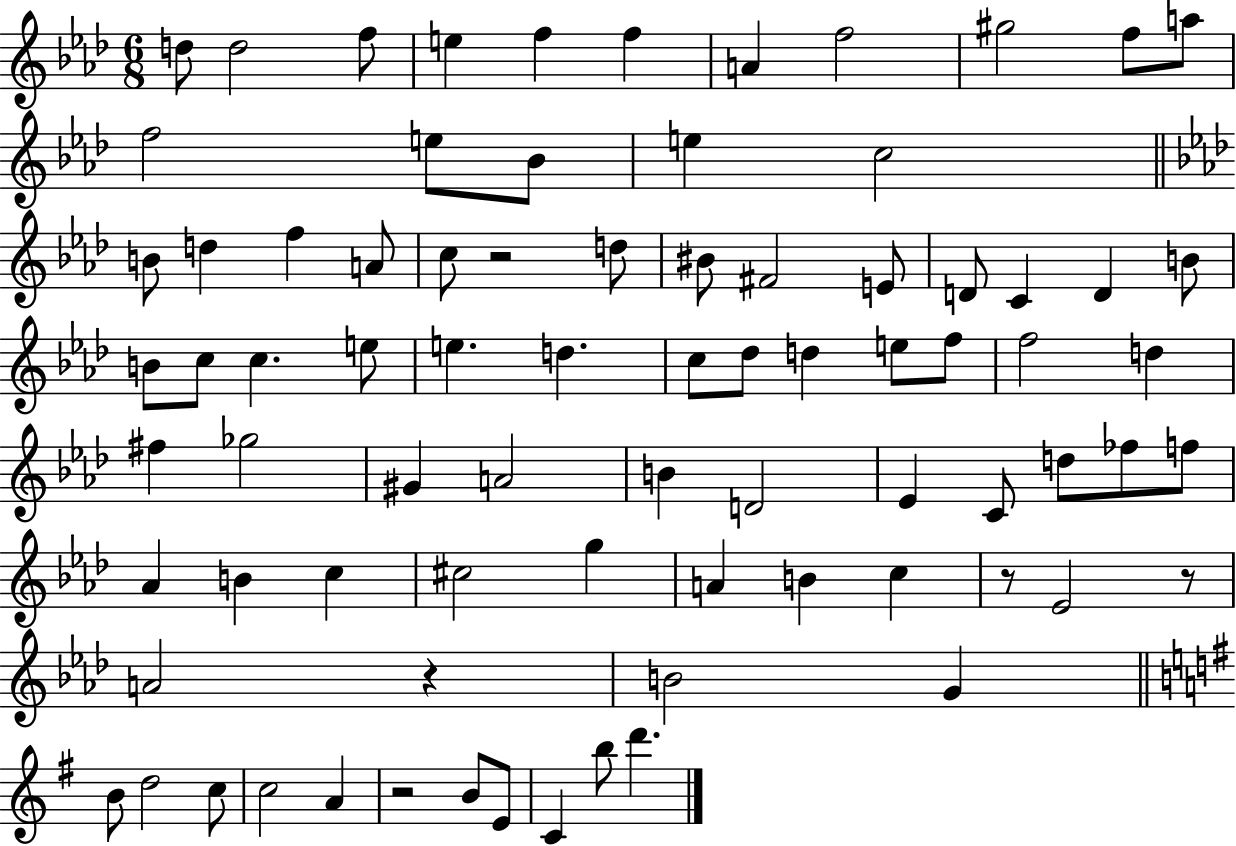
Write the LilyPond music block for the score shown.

{
  \clef treble
  \numericTimeSignature
  \time 6/8
  \key aes \major
  d''8 d''2 f''8 | e''4 f''4 f''4 | a'4 f''2 | gis''2 f''8 a''8 | \break f''2 e''8 bes'8 | e''4 c''2 | \bar "||" \break \key f \minor b'8 d''4 f''4 a'8 | c''8 r2 d''8 | bis'8 fis'2 e'8 | d'8 c'4 d'4 b'8 | \break b'8 c''8 c''4. e''8 | e''4. d''4. | c''8 des''8 d''4 e''8 f''8 | f''2 d''4 | \break fis''4 ges''2 | gis'4 a'2 | b'4 d'2 | ees'4 c'8 d''8 fes''8 f''8 | \break aes'4 b'4 c''4 | cis''2 g''4 | a'4 b'4 c''4 | r8 ees'2 r8 | \break a'2 r4 | b'2 g'4 | \bar "||" \break \key g \major b'8 d''2 c''8 | c''2 a'4 | r2 b'8 e'8 | c'4 b''8 d'''4. | \break \bar "|."
}